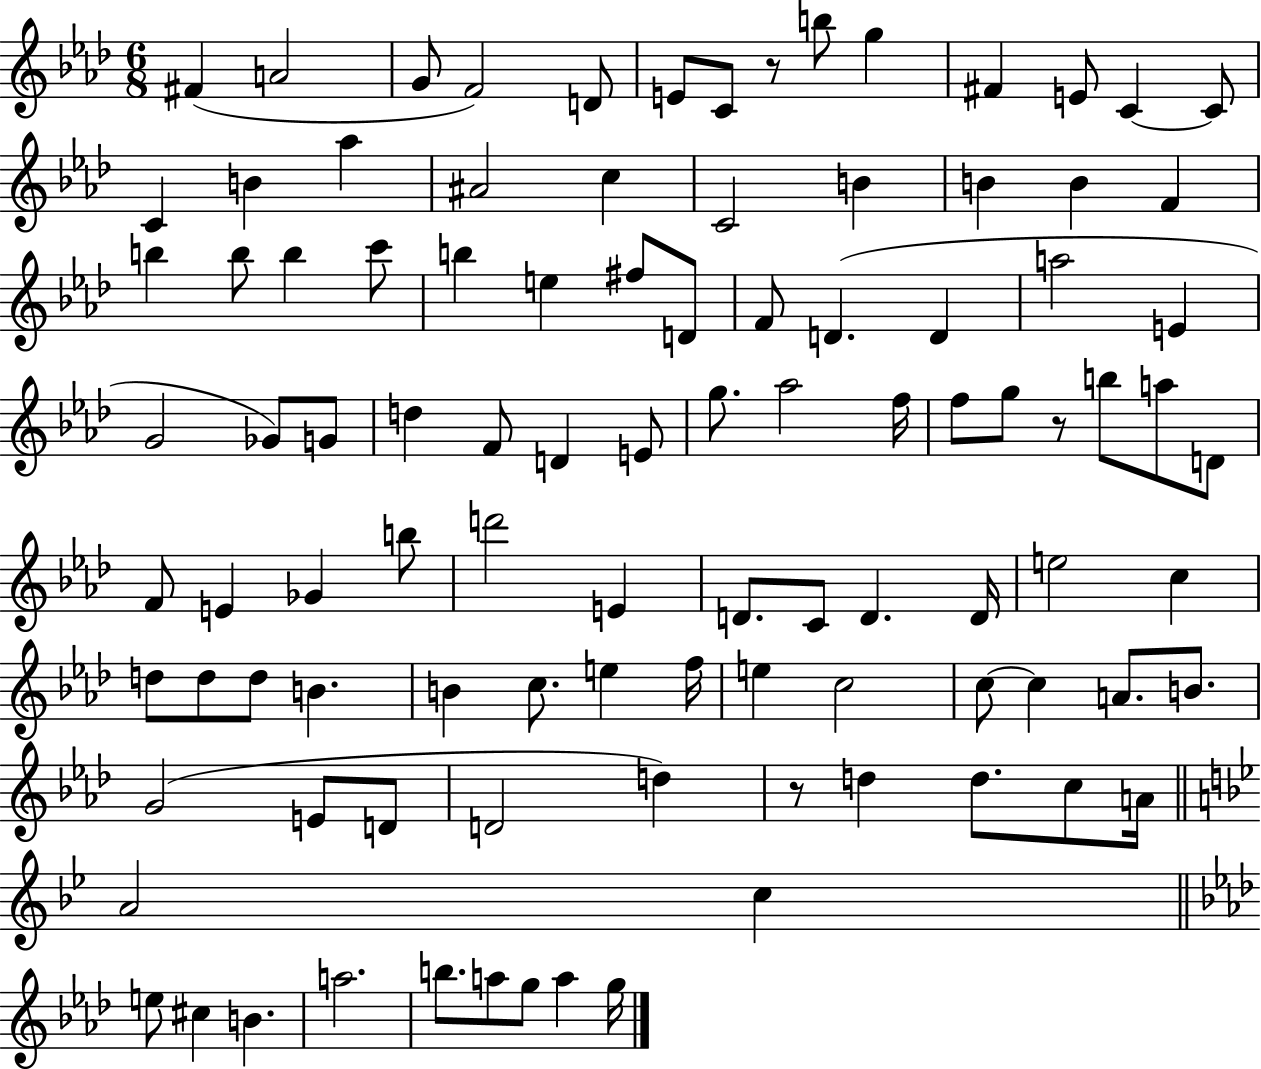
F#4/q A4/h G4/e F4/h D4/e E4/e C4/e R/e B5/e G5/q F#4/q E4/e C4/q C4/e C4/q B4/q Ab5/q A#4/h C5/q C4/h B4/q B4/q B4/q F4/q B5/q B5/e B5/q C6/e B5/q E5/q F#5/e D4/e F4/e D4/q. D4/q A5/h E4/q G4/h Gb4/e G4/e D5/q F4/e D4/q E4/e G5/e. Ab5/h F5/s F5/e G5/e R/e B5/e A5/e D4/e F4/e E4/q Gb4/q B5/e D6/h E4/q D4/e. C4/e D4/q. D4/s E5/h C5/q D5/e D5/e D5/e B4/q. B4/q C5/e. E5/q F5/s E5/q C5/h C5/e C5/q A4/e. B4/e. G4/h E4/e D4/e D4/h D5/q R/e D5/q D5/e. C5/e A4/s A4/h C5/q E5/e C#5/q B4/q. A5/h. B5/e. A5/e G5/e A5/q G5/s